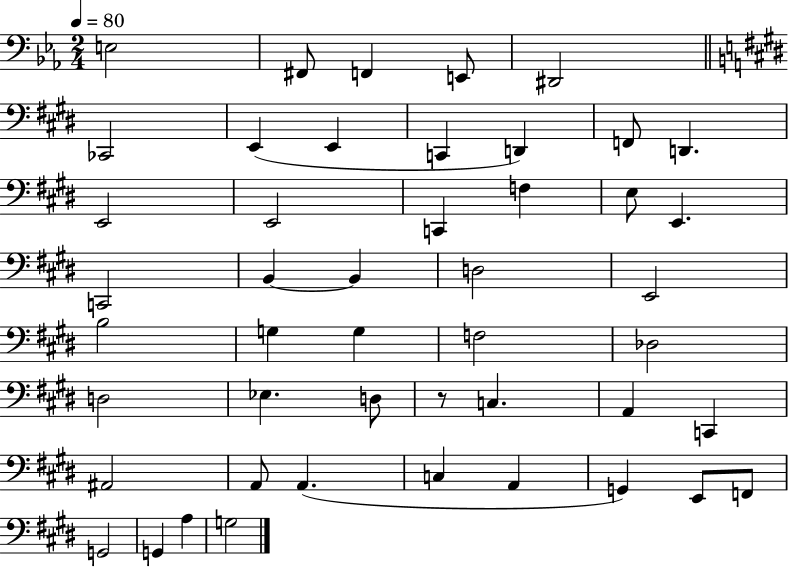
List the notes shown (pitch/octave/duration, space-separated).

E3/h F#2/e F2/q E2/e D#2/h Cb2/h E2/q E2/q C2/q D2/q F2/e D2/q. E2/h E2/h C2/q F3/q E3/e E2/q. C2/h B2/q B2/q D3/h E2/h B3/h G3/q G3/q F3/h Db3/h D3/h Eb3/q. D3/e R/e C3/q. A2/q C2/q A#2/h A2/e A2/q. C3/q A2/q G2/q E2/e F2/e G2/h G2/q A3/q G3/h